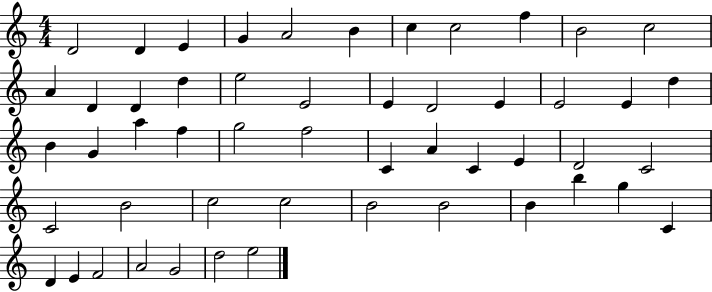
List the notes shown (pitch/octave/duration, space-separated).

D4/h D4/q E4/q G4/q A4/h B4/q C5/q C5/h F5/q B4/h C5/h A4/q D4/q D4/q D5/q E5/h E4/h E4/q D4/h E4/q E4/h E4/q D5/q B4/q G4/q A5/q F5/q G5/h F5/h C4/q A4/q C4/q E4/q D4/h C4/h C4/h B4/h C5/h C5/h B4/h B4/h B4/q B5/q G5/q C4/q D4/q E4/q F4/h A4/h G4/h D5/h E5/h